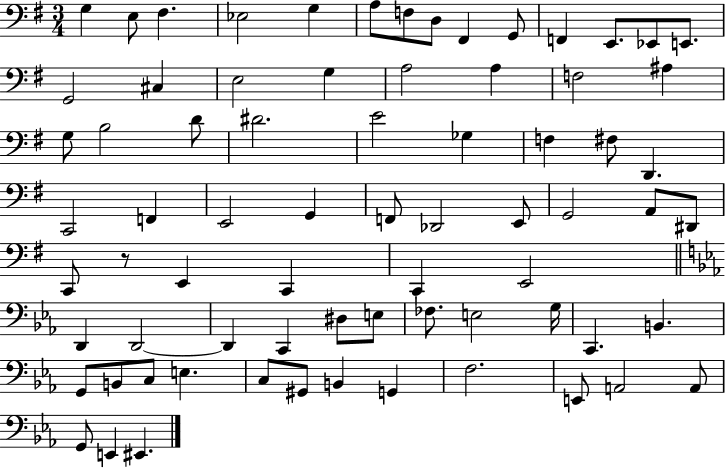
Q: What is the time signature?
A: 3/4